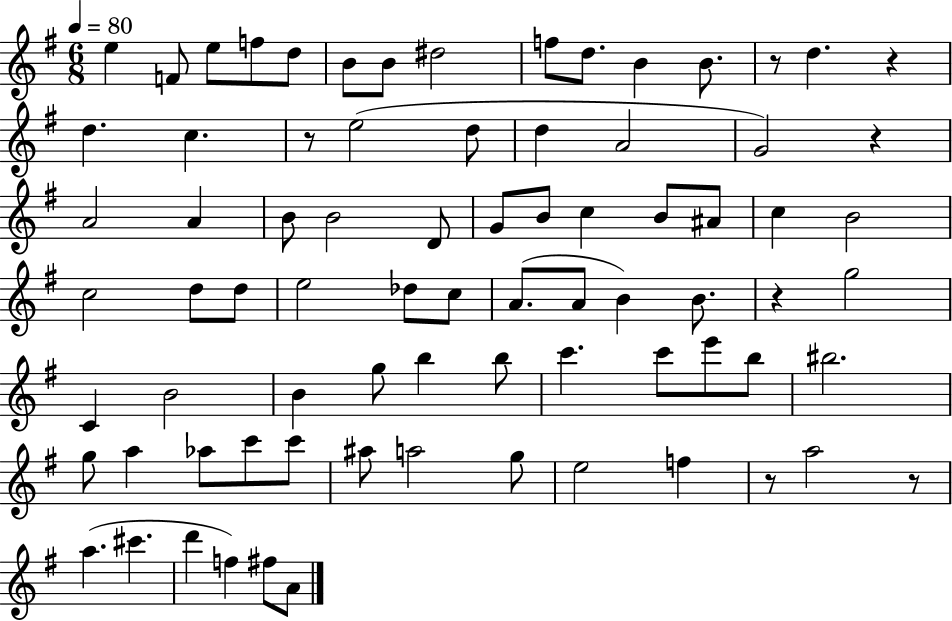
X:1
T:
M:6/8
L:1/8
Q:1/4=80
K:G
e2 =F e =f d | B B ^d4 | =f d3/2 B2 B3/2 | z d3 z2 |
d3 c3 | z (e4 d | d2 A4 | G4) z2 |
A4 A2 | B B4 D | G B c2 B ^A | c2 B4 |
c4 d d | e4 _d c | (A3/2 A B2) B3/2 | z2 g4 |
C2 B4 | B2 g b2 b | c'3 c' e' b | ^b6 |
g a2 _a c' c' | ^a =a4 g | e4 =f2 | z a4 z |
(a3 ^c'3 | d'2 =f2) ^f A |]